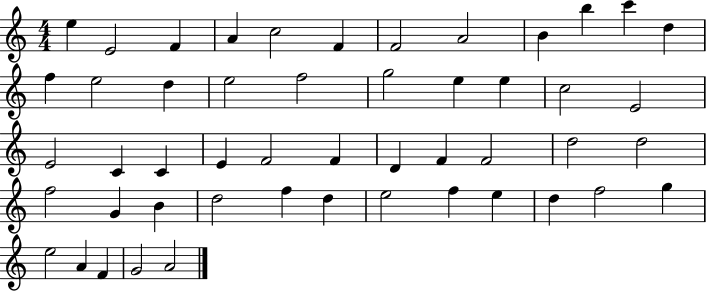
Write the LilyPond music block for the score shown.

{
  \clef treble
  \numericTimeSignature
  \time 4/4
  \key c \major
  e''4 e'2 f'4 | a'4 c''2 f'4 | f'2 a'2 | b'4 b''4 c'''4 d''4 | \break f''4 e''2 d''4 | e''2 f''2 | g''2 e''4 e''4 | c''2 e'2 | \break e'2 c'4 c'4 | e'4 f'2 f'4 | d'4 f'4 f'2 | d''2 d''2 | \break f''2 g'4 b'4 | d''2 f''4 d''4 | e''2 f''4 e''4 | d''4 f''2 g''4 | \break e''2 a'4 f'4 | g'2 a'2 | \bar "|."
}